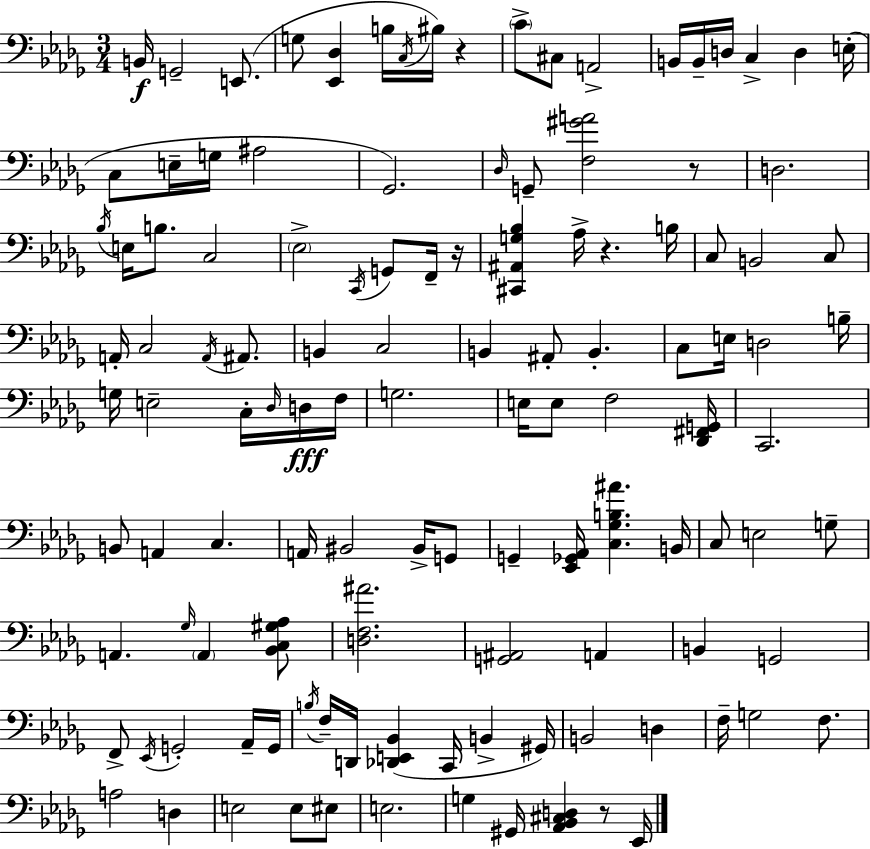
B2/s G2/h E2/e. G3/e [Eb2,Db3]/q B3/s {C3/s} B#3/s R/q C4/e C#3/e A2/h B2/s B2/s D3/s C3/q D3/q E3/s C3/e E3/s G3/s A#3/h Gb2/h. {Db3/s} G2/e [F3,G#4,A4]/h R/e D3/h. {Bb3/s} E3/s B3/e. C3/h Eb3/h {C2/s} G2/e F2/s R/s [C#2,A#2,G3,Bb3]/q Ab3/s R/q. B3/s C3/e B2/h C3/e A2/s C3/h {A2/s} A#2/e. B2/q C3/h B2/q A#2/e B2/q. C3/e E3/s D3/h B3/s G3/s E3/h C3/s {Db3/s} D3/s F3/s G3/h. E3/s E3/e F3/h [Db2,F#2,G2]/s C2/h. B2/e A2/q C3/q. A2/s B#2/h B#2/s G2/e G2/q [Eb2,Gb2,Ab2]/s [C3,Gb3,B3,A#4]/q. B2/s C3/e E3/h G3/e A2/q. {Gb3/s} A2/q [Bb2,C3,G#3,Ab3]/e [D3,F3,A#4]/h. [G2,A#2]/h A2/q B2/q G2/h F2/e {Eb2/s} G2/h Ab2/s G2/s {B3/s} F3/s D2/s [Db2,E2,Bb2]/q C2/s B2/q G#2/s B2/h D3/q F3/s G3/h F3/e. A3/h D3/q E3/h E3/e E#3/e E3/h. G3/q G#2/s [Ab2,Bb2,C#3,D3]/q R/e Eb2/s